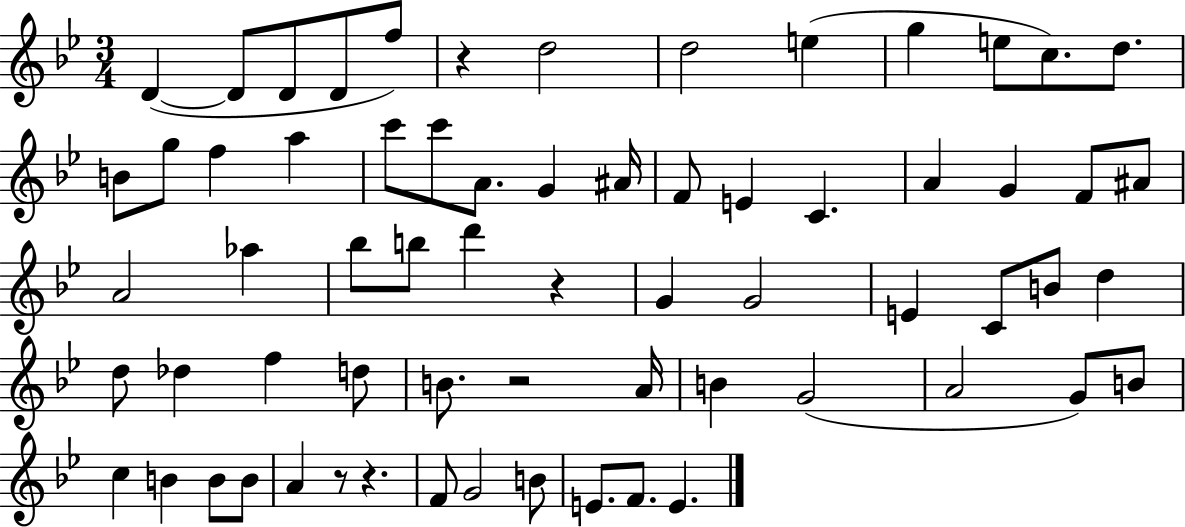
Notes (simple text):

D4/q D4/e D4/e D4/e F5/e R/q D5/h D5/h E5/q G5/q E5/e C5/e. D5/e. B4/e G5/e F5/q A5/q C6/e C6/e A4/e. G4/q A#4/s F4/e E4/q C4/q. A4/q G4/q F4/e A#4/e A4/h Ab5/q Bb5/e B5/e D6/q R/q G4/q G4/h E4/q C4/e B4/e D5/q D5/e Db5/q F5/q D5/e B4/e. R/h A4/s B4/q G4/h A4/h G4/e B4/e C5/q B4/q B4/e B4/e A4/q R/e R/q. F4/e G4/h B4/e E4/e. F4/e. E4/q.